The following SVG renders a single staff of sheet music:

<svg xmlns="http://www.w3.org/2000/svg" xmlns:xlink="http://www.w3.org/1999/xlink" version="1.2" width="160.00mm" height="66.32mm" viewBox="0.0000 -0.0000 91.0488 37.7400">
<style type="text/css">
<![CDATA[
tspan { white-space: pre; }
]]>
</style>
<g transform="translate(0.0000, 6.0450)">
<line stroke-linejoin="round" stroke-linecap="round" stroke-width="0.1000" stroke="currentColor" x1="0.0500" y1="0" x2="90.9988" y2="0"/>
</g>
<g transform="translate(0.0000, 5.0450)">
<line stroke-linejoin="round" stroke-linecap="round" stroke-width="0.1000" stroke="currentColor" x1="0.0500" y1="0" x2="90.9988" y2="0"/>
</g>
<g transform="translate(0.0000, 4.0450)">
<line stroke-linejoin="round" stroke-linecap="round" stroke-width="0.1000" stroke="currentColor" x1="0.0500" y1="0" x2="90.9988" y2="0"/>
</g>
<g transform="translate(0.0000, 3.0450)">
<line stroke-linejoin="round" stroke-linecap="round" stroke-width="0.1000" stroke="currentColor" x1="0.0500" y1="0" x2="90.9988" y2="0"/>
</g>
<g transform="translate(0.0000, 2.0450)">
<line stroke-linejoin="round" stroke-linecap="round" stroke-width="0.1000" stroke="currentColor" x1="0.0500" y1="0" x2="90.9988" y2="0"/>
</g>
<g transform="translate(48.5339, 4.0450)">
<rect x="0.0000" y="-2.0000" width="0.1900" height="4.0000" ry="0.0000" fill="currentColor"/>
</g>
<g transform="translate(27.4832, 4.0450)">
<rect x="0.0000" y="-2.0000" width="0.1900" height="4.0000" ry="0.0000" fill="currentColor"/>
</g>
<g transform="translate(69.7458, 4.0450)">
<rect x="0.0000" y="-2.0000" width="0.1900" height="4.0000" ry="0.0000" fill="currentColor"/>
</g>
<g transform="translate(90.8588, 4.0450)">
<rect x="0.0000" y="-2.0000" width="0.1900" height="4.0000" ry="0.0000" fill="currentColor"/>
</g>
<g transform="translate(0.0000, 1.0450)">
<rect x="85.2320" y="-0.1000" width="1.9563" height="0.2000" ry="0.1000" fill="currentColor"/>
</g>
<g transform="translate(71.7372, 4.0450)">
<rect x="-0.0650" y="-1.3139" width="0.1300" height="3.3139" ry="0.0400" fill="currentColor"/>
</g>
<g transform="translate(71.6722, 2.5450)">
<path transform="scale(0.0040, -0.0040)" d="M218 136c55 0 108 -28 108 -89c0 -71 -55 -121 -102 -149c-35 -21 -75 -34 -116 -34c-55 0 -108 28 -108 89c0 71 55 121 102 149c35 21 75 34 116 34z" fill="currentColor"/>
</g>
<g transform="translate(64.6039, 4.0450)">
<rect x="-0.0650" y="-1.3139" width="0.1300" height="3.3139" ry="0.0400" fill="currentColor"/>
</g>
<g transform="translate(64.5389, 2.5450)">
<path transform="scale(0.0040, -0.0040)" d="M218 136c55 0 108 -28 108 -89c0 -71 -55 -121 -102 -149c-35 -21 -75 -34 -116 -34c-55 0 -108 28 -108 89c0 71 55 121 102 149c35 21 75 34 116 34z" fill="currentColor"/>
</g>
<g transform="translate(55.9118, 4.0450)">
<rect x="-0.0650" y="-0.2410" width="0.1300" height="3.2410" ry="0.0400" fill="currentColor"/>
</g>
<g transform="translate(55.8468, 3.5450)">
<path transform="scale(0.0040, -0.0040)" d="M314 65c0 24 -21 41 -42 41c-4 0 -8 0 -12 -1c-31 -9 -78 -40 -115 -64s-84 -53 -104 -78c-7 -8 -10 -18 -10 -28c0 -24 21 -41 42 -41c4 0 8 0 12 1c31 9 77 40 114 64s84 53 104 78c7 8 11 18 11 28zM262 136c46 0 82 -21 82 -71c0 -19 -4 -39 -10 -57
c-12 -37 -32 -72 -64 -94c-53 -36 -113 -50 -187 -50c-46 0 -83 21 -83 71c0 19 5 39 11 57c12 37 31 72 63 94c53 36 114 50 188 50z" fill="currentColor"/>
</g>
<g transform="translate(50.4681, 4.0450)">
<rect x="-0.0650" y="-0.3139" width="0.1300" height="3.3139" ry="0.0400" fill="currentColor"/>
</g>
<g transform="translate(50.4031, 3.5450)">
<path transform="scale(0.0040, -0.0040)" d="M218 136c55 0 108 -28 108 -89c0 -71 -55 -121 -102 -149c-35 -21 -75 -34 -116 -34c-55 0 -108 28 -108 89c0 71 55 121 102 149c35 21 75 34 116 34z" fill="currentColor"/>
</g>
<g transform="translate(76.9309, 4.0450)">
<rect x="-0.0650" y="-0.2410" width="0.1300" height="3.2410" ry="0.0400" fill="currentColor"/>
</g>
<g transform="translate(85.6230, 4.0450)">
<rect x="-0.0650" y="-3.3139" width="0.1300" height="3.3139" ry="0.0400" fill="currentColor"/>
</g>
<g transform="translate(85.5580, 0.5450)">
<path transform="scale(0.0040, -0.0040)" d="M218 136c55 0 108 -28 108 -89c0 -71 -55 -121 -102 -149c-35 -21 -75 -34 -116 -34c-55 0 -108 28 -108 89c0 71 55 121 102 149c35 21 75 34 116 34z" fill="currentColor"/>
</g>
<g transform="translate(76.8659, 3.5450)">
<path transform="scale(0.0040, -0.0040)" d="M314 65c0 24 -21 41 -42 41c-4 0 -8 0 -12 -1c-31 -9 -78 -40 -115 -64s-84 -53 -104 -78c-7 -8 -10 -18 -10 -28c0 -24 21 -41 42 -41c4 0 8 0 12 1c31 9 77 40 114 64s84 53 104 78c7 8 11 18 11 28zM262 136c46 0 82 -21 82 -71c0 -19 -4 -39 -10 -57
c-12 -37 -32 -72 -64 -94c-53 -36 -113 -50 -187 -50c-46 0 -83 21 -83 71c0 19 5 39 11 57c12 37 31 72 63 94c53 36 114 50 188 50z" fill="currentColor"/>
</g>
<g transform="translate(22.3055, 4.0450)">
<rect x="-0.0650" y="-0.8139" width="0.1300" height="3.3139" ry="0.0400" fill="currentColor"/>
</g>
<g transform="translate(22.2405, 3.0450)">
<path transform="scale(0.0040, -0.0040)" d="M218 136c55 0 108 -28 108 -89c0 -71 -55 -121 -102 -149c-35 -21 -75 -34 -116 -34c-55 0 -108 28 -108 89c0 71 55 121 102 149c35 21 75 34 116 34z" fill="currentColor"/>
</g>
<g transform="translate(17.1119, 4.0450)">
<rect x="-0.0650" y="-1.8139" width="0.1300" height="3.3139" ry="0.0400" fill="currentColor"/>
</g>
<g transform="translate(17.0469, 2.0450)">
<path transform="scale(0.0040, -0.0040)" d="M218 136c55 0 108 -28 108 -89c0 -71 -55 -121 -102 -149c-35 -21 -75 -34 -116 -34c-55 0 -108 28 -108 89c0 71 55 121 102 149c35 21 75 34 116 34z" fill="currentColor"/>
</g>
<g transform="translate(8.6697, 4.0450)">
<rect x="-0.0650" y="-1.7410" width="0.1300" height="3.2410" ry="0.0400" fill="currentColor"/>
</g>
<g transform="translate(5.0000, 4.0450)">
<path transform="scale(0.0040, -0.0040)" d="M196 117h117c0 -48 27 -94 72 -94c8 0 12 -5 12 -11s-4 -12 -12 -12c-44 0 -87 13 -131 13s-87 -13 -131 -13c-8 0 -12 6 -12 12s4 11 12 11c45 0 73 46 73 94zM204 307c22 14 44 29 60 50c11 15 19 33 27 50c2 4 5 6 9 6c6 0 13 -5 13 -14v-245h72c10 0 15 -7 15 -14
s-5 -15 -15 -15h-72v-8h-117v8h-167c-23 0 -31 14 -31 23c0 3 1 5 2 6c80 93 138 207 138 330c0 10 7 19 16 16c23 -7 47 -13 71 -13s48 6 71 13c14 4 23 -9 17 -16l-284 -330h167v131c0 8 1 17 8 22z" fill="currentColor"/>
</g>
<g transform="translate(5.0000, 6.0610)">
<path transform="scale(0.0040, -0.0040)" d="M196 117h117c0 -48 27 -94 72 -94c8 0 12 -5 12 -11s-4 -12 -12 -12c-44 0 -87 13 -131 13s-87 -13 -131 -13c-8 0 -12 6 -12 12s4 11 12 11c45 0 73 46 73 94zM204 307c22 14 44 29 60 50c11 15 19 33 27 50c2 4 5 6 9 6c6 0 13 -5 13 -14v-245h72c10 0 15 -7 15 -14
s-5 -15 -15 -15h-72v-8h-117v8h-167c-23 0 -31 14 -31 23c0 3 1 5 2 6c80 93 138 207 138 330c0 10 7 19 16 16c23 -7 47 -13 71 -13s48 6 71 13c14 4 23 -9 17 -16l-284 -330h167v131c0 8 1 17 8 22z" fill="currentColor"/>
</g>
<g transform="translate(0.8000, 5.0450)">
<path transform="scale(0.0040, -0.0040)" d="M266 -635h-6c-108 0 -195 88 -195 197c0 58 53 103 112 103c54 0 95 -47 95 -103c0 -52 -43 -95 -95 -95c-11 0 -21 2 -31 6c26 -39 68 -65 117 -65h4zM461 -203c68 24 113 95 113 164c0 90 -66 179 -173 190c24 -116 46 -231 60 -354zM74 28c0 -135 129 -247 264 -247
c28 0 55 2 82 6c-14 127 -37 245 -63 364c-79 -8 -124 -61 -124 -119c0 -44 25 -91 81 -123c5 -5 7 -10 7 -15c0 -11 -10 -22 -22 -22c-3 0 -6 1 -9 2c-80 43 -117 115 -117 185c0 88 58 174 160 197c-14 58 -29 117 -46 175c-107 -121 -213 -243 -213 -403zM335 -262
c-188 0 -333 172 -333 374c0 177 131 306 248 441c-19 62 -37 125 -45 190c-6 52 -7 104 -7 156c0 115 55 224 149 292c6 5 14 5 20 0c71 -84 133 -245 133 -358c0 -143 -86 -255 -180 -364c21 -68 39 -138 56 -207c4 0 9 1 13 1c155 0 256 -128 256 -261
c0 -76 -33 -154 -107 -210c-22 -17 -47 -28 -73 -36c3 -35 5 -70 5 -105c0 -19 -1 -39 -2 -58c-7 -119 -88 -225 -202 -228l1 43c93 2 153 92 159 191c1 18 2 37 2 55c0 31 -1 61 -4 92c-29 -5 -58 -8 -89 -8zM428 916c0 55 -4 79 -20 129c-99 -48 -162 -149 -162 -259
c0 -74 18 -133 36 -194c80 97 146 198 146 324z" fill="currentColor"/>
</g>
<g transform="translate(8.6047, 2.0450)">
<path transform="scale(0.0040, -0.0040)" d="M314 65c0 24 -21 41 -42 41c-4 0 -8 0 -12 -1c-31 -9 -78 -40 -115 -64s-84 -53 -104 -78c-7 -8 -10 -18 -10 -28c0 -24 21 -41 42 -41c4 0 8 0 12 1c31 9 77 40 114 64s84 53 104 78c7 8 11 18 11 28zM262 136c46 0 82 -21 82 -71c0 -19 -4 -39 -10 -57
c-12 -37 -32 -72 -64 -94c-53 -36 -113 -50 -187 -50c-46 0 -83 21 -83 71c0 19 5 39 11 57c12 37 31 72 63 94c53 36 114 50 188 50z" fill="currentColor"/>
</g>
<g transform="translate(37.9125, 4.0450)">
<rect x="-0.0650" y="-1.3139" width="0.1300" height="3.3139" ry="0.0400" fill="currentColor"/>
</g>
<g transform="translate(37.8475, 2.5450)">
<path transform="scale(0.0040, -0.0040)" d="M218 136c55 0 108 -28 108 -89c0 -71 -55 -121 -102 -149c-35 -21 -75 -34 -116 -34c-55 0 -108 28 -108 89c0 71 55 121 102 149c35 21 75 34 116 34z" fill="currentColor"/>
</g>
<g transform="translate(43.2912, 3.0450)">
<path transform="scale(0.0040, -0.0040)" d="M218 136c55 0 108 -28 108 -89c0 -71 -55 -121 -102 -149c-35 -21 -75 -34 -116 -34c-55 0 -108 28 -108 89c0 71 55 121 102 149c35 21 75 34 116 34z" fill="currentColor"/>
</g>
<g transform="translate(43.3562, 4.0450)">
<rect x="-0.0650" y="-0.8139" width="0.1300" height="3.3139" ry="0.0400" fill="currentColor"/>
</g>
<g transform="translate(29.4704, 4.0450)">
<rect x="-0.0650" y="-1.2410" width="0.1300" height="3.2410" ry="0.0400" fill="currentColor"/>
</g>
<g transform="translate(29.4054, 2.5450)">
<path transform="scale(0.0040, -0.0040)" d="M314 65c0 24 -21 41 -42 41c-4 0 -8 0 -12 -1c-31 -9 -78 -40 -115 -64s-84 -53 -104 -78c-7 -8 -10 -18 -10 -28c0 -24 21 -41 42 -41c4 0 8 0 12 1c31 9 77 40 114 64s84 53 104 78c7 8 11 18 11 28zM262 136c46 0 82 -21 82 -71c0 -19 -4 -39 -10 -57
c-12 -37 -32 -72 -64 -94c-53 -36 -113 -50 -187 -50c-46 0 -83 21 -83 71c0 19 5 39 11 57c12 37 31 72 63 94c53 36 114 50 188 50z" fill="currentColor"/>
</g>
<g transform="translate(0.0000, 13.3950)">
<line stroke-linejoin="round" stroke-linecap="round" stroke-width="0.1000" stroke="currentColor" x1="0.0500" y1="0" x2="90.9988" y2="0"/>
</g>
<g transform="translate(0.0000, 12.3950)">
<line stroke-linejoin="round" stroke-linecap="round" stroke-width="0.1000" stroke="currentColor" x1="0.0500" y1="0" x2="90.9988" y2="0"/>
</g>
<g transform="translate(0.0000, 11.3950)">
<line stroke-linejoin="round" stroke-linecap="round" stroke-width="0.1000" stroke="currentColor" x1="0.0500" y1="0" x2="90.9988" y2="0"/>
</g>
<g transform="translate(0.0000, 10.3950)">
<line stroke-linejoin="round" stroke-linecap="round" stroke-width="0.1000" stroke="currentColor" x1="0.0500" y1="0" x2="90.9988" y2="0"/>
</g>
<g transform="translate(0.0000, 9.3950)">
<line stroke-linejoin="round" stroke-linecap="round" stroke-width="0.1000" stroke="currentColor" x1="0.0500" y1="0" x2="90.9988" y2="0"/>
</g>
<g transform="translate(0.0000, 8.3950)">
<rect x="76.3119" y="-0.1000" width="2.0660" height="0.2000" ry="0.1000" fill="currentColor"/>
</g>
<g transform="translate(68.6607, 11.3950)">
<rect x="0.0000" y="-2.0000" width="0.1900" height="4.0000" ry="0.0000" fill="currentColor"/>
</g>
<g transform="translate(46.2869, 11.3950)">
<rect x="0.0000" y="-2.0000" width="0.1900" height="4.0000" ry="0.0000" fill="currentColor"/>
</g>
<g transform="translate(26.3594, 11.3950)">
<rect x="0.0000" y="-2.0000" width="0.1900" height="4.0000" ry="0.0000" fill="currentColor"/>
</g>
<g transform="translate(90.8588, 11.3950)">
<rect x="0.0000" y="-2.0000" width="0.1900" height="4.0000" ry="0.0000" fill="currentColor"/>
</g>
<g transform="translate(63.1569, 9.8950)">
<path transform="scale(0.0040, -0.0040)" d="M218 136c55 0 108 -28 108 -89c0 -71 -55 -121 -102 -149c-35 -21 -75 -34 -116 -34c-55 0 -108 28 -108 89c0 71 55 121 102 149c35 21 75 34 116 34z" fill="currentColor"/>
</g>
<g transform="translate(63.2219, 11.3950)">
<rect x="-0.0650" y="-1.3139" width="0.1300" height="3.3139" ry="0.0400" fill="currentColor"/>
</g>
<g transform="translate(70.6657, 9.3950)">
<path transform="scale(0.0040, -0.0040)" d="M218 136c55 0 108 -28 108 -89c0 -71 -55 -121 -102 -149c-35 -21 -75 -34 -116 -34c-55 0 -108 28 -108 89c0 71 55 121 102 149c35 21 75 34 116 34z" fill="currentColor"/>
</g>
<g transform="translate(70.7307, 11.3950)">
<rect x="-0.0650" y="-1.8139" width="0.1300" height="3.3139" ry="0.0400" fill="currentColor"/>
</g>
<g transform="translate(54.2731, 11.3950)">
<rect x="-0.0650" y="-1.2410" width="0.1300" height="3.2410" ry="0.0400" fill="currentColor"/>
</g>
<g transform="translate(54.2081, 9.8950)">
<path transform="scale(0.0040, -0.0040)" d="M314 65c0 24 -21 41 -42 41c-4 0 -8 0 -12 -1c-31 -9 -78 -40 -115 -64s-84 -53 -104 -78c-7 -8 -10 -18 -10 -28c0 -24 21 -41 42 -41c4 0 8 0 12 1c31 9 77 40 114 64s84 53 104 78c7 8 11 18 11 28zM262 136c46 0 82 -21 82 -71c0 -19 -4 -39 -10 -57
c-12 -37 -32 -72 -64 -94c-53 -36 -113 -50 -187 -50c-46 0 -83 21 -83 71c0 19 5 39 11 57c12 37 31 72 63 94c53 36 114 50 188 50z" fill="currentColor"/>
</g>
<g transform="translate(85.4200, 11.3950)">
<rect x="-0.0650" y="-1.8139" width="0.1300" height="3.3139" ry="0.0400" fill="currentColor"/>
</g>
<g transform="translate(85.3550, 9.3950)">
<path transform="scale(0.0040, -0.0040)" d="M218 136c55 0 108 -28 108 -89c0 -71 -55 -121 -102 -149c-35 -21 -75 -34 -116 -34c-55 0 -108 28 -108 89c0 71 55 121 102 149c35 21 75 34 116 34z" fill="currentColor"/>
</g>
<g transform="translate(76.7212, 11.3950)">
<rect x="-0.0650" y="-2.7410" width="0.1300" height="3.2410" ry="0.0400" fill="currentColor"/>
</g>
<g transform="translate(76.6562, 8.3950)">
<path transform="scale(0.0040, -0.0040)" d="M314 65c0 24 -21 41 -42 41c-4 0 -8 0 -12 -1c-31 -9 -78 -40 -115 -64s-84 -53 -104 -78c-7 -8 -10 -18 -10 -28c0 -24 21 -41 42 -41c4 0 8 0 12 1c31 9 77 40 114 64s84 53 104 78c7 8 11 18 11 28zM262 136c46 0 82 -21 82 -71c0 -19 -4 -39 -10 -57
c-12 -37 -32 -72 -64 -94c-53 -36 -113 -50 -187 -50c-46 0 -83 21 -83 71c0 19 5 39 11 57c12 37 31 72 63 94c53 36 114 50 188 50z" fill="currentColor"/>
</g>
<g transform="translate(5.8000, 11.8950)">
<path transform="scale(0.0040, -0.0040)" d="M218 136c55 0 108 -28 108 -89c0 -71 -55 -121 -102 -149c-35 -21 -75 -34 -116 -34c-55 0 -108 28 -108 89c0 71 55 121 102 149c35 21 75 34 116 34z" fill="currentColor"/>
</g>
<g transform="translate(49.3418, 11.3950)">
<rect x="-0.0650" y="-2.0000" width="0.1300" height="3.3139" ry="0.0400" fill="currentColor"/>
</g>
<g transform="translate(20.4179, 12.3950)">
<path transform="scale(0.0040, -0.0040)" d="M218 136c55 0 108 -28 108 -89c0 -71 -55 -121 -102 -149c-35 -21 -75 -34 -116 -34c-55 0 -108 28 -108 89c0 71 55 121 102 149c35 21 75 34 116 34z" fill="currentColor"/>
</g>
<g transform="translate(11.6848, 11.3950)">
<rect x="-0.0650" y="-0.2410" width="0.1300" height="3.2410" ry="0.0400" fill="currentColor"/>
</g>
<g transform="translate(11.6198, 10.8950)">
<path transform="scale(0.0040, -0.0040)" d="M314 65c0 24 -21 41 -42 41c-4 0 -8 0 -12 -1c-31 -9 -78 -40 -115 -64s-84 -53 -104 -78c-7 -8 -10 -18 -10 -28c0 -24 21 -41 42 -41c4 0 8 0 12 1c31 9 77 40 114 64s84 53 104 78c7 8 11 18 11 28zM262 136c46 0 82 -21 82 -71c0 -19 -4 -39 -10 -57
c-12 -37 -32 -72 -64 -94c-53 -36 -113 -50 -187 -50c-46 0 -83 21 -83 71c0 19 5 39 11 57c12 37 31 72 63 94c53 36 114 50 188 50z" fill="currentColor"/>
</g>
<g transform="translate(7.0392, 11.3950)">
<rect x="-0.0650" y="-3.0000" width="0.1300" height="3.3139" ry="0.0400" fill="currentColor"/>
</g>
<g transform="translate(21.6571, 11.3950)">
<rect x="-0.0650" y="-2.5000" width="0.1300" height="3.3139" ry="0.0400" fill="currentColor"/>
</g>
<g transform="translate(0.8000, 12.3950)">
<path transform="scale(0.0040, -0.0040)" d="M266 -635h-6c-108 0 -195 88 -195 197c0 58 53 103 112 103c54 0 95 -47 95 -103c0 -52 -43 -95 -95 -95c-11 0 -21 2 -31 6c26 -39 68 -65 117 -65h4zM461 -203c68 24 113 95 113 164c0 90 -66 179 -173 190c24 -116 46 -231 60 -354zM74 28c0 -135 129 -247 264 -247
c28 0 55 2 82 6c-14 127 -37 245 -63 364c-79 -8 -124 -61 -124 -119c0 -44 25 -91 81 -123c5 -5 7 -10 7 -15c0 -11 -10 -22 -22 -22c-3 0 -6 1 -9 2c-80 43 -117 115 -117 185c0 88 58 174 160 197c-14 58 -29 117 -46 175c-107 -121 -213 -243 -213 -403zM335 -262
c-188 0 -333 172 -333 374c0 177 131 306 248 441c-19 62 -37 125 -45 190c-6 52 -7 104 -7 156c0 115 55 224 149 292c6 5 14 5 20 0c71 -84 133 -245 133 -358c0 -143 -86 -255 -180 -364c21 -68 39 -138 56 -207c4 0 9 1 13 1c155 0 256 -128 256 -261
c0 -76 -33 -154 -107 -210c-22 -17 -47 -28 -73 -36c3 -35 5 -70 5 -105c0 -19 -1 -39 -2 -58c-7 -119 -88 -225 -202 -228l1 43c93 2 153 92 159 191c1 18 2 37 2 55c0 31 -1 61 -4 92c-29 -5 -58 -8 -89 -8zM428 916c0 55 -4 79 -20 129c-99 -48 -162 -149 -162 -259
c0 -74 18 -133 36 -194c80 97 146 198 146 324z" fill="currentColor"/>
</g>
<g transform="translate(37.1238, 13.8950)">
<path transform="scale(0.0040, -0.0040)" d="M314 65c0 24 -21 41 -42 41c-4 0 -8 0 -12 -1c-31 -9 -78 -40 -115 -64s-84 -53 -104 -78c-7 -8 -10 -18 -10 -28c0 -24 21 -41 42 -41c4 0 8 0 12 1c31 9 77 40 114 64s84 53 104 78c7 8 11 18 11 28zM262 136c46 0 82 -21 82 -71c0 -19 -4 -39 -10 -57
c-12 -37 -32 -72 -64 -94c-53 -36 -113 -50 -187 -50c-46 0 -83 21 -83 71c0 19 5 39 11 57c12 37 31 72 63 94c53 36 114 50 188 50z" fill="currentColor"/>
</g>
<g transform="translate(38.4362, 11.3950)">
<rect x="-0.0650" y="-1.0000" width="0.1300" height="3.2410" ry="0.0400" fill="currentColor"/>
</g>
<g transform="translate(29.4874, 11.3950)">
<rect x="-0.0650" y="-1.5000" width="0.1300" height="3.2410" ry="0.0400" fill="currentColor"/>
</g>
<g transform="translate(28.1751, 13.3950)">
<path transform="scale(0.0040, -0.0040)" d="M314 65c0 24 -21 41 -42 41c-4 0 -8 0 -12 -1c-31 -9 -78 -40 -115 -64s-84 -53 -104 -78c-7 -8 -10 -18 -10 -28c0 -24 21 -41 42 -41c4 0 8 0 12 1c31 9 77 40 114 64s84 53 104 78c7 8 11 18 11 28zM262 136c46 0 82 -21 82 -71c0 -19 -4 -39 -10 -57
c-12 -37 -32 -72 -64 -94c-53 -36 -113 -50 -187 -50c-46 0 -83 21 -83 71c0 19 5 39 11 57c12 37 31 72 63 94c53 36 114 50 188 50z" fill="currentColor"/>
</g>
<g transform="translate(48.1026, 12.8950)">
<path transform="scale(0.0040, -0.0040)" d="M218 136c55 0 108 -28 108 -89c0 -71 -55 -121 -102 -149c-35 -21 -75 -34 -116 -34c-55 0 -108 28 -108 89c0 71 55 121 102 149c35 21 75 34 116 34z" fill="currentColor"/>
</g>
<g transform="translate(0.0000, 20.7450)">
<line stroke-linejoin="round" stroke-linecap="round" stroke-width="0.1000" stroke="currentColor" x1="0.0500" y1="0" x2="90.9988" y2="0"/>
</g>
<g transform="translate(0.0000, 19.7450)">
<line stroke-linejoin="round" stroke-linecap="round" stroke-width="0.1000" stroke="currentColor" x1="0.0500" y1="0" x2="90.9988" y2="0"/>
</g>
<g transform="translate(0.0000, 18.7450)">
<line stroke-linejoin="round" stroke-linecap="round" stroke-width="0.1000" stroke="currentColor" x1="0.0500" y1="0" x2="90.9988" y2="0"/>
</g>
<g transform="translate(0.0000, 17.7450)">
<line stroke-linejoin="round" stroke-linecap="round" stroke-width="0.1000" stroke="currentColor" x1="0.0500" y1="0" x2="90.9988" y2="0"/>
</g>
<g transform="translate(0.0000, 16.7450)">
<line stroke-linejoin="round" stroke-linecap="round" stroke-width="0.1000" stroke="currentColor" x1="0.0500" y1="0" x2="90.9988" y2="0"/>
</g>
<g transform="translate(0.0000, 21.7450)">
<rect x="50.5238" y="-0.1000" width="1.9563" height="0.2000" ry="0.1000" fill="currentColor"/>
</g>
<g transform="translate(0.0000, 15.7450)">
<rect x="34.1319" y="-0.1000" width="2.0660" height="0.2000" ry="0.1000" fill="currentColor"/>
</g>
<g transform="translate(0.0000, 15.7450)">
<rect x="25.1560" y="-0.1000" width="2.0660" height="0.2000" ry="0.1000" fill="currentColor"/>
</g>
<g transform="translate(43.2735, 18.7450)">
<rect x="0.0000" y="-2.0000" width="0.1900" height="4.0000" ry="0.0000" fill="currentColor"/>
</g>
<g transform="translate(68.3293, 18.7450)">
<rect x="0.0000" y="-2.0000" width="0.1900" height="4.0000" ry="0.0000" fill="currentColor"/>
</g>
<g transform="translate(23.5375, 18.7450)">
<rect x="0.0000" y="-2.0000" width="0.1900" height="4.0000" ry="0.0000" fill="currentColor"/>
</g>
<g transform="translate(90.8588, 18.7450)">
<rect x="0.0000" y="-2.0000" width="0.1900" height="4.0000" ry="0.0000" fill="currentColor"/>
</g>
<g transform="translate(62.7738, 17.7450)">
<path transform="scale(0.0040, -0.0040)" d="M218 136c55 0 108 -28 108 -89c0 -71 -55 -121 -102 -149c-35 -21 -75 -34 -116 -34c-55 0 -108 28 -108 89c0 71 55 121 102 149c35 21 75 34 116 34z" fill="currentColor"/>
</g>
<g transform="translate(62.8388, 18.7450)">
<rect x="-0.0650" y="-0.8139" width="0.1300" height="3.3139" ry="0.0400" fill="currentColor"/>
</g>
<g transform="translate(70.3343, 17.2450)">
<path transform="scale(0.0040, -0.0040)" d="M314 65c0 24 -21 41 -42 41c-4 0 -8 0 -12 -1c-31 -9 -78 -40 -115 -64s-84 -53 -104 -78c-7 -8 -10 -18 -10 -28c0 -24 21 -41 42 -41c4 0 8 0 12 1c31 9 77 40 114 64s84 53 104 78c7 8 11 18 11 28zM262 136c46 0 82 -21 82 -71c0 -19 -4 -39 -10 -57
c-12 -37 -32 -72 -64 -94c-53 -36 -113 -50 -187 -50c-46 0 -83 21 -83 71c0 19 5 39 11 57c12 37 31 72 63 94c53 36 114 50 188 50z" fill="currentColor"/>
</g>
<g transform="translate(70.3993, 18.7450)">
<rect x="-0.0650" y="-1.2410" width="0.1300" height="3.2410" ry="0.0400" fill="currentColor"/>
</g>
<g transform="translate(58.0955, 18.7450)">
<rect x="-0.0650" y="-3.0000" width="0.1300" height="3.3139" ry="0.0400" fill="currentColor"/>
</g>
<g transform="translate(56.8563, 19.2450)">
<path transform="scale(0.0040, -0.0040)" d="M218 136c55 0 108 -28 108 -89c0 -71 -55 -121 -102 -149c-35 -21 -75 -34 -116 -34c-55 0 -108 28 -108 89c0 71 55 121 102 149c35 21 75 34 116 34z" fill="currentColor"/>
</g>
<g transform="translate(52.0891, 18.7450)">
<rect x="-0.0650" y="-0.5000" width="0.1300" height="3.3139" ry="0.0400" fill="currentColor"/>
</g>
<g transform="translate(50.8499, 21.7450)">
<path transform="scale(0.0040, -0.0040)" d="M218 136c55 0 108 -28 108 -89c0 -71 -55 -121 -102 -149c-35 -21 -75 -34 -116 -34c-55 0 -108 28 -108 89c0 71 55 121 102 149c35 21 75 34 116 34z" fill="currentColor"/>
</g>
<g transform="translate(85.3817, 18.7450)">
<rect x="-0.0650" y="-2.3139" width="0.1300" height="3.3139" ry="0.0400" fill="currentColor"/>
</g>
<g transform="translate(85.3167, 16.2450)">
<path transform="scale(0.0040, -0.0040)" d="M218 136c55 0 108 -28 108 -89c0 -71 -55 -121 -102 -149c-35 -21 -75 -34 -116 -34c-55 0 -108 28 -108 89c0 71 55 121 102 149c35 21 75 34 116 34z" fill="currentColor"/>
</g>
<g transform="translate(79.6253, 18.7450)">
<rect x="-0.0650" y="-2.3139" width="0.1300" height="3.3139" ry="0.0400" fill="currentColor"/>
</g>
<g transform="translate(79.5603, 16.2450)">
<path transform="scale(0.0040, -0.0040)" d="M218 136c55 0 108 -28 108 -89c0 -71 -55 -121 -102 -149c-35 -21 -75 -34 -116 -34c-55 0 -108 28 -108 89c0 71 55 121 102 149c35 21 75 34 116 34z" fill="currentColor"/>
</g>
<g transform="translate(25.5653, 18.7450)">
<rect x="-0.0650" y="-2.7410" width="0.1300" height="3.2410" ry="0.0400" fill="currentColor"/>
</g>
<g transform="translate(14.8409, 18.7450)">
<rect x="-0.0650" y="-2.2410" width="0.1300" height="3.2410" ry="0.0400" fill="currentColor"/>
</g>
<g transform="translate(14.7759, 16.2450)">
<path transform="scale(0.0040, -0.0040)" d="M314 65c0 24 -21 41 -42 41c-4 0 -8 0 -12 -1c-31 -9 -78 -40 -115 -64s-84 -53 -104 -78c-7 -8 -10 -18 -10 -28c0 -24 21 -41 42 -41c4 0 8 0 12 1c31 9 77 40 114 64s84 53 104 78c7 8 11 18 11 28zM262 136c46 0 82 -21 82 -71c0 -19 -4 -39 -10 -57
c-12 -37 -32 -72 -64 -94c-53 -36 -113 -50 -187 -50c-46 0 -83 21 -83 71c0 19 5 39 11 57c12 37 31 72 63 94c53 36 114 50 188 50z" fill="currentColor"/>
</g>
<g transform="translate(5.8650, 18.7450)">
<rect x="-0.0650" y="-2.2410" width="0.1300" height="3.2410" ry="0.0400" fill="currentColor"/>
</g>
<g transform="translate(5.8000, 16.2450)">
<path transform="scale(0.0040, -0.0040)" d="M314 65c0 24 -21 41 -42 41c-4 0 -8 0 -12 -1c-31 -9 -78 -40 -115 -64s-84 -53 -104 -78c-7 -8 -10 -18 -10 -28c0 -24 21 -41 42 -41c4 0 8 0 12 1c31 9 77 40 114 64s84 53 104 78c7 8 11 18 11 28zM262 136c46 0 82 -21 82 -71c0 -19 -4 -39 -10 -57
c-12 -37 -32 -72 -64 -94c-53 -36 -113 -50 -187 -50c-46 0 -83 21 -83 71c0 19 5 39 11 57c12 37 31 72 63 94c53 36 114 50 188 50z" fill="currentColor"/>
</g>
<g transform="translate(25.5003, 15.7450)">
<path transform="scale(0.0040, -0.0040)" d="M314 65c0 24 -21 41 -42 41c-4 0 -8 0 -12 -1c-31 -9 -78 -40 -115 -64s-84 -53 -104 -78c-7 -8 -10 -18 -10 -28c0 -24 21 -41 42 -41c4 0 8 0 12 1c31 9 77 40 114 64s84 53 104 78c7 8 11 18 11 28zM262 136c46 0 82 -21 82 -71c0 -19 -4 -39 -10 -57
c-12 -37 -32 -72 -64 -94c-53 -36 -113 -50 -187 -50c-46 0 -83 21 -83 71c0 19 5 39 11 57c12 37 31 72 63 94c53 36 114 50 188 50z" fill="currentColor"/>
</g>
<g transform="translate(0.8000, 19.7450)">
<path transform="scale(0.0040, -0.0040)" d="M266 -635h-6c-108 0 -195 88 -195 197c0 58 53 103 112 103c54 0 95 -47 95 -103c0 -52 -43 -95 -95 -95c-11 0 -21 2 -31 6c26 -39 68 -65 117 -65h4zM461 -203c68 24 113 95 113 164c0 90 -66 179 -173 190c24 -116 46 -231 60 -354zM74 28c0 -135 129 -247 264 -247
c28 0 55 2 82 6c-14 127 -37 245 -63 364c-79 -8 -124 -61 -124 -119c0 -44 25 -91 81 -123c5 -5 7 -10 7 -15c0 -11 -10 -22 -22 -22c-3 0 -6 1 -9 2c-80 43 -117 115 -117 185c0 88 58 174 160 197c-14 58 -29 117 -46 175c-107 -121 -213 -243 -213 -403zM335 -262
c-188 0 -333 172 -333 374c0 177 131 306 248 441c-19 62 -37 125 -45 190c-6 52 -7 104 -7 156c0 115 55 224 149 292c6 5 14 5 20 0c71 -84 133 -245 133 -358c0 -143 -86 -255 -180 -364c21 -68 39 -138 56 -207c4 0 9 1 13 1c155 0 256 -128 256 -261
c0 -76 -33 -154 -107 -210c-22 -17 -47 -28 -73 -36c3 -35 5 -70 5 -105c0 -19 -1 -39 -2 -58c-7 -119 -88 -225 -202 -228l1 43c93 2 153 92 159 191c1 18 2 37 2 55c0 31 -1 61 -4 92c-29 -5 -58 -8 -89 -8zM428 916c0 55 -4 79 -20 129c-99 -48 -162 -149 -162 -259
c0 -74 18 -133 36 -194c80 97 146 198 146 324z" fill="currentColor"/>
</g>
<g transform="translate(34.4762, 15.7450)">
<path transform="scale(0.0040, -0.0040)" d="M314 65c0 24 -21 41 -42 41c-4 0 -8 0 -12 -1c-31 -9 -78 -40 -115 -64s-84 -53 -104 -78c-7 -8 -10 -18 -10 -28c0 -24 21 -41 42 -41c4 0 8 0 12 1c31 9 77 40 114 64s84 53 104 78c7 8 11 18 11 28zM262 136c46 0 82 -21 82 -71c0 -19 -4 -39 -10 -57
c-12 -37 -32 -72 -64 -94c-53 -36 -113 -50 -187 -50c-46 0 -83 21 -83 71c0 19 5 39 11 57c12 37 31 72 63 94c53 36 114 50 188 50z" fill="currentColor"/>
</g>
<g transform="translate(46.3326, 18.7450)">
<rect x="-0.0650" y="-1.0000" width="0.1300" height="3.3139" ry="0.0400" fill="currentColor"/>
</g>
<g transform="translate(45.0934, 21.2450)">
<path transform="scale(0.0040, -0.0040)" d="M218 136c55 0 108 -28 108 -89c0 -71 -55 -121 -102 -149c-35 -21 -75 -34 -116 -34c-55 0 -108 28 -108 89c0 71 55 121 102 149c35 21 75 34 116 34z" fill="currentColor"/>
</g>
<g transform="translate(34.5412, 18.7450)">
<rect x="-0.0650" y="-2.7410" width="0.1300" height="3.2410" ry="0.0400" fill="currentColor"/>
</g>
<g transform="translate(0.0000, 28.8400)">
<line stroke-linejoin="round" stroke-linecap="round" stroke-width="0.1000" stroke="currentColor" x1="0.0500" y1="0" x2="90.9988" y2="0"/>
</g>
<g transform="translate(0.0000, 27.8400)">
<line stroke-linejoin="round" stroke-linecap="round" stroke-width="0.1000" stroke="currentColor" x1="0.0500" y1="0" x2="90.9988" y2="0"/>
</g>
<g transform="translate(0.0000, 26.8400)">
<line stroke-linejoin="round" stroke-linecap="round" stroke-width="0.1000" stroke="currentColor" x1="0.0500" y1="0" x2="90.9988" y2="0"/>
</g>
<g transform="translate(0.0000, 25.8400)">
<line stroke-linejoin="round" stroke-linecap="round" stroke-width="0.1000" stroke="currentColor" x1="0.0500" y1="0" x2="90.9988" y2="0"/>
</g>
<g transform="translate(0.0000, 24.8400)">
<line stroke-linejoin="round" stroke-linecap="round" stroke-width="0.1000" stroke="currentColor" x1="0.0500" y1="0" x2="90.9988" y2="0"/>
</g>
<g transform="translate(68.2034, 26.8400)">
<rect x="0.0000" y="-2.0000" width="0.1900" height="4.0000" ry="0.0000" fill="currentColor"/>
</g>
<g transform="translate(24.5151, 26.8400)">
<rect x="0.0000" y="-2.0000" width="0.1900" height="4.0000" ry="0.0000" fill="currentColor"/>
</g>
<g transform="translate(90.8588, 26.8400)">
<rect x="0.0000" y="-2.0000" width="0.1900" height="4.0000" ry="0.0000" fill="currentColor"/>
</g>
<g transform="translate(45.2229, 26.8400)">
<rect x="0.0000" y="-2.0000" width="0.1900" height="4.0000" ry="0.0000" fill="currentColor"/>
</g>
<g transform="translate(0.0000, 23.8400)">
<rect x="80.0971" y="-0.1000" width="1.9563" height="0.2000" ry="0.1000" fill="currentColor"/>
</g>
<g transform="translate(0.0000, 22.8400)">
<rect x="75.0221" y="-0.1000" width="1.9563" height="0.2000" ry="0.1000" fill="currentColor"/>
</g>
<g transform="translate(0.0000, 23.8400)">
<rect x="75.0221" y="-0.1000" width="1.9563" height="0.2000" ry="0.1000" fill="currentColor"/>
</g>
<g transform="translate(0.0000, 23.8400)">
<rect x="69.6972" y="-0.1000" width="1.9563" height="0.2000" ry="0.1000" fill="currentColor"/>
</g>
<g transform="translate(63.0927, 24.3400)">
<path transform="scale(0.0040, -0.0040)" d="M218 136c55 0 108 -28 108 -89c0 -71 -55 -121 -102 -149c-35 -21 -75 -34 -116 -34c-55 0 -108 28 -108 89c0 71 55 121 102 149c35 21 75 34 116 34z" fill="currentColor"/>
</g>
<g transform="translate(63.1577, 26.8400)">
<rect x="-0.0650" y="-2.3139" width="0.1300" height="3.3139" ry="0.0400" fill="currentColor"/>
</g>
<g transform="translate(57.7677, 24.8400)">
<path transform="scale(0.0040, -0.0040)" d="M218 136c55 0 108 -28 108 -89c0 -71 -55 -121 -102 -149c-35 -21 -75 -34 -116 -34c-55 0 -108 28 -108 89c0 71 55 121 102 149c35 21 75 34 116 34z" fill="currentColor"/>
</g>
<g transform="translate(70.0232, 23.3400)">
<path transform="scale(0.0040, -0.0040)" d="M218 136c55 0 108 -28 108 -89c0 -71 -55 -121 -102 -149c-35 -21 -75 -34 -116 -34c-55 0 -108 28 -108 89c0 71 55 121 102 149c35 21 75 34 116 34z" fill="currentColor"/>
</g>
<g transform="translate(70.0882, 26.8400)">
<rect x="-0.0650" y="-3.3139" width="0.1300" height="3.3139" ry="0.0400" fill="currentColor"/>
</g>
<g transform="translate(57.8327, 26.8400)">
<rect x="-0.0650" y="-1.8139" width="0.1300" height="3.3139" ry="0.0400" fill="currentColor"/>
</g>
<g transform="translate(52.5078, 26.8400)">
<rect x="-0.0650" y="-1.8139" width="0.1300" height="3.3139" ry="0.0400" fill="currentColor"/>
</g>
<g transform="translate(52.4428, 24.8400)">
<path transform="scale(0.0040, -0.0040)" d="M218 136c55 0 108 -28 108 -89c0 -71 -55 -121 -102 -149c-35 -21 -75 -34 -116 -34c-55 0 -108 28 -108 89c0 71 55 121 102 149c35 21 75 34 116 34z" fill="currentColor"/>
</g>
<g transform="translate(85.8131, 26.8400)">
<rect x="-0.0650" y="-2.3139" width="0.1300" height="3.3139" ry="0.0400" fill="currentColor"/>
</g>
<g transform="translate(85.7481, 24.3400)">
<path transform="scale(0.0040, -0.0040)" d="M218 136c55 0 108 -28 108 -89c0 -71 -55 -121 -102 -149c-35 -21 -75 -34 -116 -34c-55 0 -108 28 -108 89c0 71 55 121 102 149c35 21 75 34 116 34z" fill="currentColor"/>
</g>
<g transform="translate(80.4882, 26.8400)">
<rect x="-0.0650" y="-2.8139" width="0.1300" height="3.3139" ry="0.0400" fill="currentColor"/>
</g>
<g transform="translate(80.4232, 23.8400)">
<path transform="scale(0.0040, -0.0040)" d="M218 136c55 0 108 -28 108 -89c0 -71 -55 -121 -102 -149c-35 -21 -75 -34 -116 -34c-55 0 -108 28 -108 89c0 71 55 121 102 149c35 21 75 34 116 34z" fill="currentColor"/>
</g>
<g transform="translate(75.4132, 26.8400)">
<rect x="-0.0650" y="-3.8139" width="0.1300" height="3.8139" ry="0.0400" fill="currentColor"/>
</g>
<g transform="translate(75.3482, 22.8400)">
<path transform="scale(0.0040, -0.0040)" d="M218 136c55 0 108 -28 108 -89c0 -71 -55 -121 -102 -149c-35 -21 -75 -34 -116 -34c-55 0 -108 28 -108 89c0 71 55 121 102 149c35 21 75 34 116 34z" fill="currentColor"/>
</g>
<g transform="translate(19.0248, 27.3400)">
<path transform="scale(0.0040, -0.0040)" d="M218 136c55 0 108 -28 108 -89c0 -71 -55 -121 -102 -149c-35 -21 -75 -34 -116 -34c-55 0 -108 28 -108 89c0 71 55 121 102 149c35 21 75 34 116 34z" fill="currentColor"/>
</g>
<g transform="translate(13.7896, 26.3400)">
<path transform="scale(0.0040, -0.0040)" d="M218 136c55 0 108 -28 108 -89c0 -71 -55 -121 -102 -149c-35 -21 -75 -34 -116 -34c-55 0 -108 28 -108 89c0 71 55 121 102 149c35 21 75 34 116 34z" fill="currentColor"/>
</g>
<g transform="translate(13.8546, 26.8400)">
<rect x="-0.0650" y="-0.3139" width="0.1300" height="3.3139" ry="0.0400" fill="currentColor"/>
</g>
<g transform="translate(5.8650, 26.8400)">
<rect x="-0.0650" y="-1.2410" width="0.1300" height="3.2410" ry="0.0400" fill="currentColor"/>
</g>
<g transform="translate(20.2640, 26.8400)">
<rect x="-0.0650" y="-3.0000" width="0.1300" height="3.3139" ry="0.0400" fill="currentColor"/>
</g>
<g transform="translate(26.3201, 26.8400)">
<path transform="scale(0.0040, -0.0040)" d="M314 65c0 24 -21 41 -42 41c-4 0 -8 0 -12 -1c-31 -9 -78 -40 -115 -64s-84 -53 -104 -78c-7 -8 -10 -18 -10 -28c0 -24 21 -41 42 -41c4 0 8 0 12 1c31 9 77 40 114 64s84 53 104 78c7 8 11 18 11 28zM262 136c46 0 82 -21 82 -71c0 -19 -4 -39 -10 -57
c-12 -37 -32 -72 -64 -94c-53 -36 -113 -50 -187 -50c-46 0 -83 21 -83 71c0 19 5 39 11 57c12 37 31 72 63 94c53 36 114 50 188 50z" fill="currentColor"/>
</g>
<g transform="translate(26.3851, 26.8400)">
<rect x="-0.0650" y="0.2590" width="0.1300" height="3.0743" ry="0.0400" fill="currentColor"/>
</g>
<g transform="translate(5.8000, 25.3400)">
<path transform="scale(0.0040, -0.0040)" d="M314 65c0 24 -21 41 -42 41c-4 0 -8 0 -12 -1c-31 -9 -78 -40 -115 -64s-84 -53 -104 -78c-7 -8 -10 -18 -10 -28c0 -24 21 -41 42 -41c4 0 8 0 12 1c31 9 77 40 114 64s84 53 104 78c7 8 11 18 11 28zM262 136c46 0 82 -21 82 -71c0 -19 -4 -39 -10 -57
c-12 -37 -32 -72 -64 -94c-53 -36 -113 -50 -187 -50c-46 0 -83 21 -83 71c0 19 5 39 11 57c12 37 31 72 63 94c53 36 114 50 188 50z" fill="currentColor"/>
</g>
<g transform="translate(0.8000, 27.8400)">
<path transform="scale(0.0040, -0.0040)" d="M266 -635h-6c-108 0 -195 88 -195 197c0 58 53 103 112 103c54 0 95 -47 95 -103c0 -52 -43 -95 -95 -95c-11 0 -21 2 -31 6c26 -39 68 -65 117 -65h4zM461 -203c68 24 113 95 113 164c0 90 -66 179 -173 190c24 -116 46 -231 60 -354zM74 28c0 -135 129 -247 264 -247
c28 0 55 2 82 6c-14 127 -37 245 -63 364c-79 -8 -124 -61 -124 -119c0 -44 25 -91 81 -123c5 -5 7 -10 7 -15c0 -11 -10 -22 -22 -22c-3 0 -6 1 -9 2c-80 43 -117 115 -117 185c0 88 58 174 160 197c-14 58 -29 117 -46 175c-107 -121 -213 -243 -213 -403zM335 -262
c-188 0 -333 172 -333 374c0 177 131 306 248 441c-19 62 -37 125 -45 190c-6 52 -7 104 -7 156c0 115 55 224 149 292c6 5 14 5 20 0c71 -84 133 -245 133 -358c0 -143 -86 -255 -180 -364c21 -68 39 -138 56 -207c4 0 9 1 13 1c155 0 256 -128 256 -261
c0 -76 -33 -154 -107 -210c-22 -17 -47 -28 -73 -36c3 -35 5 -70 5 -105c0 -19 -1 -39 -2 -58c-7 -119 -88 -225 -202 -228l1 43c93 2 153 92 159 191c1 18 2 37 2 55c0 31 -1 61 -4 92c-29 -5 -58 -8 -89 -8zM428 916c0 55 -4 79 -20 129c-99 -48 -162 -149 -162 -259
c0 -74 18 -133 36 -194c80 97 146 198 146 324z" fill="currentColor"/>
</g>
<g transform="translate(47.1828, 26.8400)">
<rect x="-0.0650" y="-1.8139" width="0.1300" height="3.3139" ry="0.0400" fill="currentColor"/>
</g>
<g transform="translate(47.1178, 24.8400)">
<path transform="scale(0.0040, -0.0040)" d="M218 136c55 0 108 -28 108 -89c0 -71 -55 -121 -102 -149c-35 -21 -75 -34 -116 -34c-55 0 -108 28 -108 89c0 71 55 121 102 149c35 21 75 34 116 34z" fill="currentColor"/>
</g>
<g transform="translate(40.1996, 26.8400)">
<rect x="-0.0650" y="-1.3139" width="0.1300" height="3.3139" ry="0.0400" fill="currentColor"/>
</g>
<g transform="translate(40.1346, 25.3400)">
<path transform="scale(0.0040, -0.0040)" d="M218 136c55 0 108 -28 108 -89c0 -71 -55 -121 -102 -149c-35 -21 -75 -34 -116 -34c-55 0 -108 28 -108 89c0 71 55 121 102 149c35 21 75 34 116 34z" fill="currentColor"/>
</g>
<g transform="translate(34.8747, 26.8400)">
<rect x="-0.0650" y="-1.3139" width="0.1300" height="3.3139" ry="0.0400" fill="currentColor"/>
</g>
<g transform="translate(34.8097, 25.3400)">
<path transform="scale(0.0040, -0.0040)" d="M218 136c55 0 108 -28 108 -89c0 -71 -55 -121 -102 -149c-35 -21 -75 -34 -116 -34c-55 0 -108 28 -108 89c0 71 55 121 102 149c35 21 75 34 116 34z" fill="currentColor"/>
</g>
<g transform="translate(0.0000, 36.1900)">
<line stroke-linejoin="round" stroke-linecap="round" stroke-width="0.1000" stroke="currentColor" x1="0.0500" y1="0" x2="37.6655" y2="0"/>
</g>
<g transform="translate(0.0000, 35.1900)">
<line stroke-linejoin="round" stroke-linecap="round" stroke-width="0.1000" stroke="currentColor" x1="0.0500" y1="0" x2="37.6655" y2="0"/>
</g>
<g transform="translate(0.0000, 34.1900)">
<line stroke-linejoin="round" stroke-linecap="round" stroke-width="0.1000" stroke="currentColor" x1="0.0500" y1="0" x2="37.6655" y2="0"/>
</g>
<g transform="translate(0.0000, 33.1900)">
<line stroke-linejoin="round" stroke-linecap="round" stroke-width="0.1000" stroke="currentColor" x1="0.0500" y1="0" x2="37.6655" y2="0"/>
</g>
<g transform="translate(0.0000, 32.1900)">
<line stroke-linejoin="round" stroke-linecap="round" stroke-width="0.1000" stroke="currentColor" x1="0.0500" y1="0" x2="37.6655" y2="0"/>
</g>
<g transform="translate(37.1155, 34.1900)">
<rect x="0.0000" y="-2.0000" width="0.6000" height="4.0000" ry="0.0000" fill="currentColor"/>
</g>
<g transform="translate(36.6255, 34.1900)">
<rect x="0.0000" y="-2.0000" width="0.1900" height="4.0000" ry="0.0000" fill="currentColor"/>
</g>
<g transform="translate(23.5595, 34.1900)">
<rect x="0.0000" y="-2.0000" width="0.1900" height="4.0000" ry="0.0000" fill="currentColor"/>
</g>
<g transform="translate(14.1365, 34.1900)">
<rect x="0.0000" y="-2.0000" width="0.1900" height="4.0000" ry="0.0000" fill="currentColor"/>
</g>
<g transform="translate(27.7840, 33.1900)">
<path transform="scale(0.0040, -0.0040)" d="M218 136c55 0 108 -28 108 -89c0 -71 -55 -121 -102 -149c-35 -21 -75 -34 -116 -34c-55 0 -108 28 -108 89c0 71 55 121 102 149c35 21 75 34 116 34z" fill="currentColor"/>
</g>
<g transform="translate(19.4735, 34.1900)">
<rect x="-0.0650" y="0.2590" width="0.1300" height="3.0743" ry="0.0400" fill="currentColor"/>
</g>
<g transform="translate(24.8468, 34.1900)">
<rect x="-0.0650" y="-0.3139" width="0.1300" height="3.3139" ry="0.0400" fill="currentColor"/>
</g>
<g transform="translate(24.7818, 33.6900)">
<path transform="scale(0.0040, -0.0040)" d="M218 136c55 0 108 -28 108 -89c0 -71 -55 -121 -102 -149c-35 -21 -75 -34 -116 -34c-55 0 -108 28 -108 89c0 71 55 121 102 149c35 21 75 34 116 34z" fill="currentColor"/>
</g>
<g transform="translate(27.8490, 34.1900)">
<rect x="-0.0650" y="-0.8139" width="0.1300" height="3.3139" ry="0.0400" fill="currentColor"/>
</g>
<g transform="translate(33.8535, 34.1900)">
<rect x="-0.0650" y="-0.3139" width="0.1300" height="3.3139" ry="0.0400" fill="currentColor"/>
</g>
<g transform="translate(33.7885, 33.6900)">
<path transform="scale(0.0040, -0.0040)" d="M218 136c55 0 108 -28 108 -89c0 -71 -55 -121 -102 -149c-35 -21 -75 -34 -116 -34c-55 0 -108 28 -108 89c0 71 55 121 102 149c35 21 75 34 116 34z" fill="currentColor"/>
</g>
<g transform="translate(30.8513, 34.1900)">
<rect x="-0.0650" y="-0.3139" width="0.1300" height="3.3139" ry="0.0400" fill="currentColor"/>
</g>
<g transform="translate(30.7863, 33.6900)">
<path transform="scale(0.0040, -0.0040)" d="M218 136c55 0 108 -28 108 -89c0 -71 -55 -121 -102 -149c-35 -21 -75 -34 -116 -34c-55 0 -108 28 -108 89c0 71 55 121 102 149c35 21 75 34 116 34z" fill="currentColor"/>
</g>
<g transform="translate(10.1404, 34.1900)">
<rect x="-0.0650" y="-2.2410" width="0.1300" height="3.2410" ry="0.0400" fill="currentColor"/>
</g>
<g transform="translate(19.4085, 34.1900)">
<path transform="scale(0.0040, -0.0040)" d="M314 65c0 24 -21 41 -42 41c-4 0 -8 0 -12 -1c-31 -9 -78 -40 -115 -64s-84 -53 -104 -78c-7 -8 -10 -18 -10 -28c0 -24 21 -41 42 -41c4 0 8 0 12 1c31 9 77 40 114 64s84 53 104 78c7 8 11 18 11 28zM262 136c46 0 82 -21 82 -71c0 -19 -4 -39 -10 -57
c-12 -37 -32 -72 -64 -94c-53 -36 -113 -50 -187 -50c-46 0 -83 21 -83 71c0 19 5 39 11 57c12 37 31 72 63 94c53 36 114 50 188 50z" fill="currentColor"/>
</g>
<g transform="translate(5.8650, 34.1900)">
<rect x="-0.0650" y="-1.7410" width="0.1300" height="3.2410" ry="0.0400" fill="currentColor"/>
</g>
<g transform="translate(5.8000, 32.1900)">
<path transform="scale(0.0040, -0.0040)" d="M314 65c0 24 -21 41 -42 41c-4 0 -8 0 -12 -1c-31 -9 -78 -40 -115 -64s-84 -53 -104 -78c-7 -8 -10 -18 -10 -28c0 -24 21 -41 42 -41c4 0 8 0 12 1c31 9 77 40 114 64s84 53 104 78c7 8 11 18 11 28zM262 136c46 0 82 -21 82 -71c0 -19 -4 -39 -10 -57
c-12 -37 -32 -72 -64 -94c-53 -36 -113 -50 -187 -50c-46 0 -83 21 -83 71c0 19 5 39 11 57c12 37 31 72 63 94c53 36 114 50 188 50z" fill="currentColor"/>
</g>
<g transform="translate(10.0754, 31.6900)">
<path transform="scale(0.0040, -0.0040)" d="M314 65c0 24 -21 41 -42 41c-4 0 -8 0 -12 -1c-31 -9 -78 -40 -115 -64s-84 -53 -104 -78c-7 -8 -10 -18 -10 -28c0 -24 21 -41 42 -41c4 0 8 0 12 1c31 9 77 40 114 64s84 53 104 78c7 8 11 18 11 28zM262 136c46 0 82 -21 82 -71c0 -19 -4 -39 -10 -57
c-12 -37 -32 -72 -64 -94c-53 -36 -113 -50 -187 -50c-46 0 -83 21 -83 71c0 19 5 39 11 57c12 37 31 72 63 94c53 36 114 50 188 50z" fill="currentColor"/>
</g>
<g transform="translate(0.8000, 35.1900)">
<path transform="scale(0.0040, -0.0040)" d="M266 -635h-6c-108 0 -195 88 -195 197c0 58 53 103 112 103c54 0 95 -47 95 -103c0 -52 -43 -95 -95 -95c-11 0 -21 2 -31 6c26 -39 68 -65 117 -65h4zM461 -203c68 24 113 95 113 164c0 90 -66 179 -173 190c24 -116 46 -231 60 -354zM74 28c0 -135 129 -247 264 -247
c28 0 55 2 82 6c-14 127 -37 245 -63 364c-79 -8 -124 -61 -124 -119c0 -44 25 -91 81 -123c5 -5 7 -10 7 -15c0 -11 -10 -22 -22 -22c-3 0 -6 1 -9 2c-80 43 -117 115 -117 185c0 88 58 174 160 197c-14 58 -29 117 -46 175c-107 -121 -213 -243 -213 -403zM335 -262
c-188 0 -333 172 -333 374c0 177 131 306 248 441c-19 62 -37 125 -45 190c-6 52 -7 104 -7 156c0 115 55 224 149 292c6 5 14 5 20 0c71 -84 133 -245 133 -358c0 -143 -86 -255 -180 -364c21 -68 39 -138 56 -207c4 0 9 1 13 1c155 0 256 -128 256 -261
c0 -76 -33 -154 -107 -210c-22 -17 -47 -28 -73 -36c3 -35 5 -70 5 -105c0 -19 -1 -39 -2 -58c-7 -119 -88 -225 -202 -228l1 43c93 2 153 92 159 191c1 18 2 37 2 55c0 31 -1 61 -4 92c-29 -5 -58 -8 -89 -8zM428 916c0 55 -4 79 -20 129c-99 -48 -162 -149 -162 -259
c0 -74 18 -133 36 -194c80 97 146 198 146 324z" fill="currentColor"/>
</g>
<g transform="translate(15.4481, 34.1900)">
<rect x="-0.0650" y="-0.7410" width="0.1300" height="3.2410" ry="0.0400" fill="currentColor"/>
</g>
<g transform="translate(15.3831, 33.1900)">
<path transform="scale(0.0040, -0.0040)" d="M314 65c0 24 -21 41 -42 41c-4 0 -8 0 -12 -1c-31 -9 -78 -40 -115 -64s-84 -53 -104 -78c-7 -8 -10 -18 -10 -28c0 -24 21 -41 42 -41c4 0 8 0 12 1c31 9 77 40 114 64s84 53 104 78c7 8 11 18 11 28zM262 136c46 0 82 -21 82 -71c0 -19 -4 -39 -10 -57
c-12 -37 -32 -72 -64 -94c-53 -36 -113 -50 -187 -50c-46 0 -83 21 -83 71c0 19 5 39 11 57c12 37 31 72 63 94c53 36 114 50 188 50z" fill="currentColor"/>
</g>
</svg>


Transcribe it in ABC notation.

X:1
T:
M:4/4
L:1/8
K:C
f4 f2 d2 | e4 e2 d2 | c2 c4 e2 | e2 c4 b2 |
A2 c4 G2 | E4 D4 | F2 e4 e2 | f2 a4 f2 |
g4 g4 | a4 a4 | D2 C2 A2 d2 | e4 g2 g2 |
e4 c2 A2 | B4 e2 e2 | f2 f2 f2 g2 | b2 c'2 a2 g2 |
f4 g4 | d4 B4 | c2 d2 c2 c2 |]